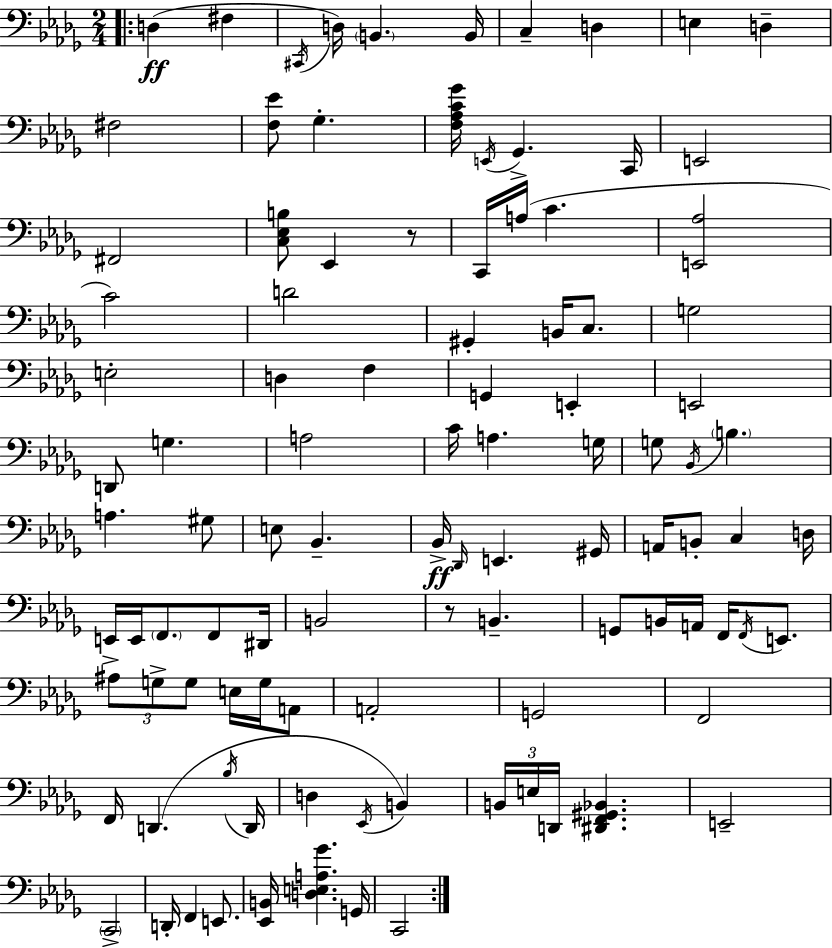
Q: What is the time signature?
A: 2/4